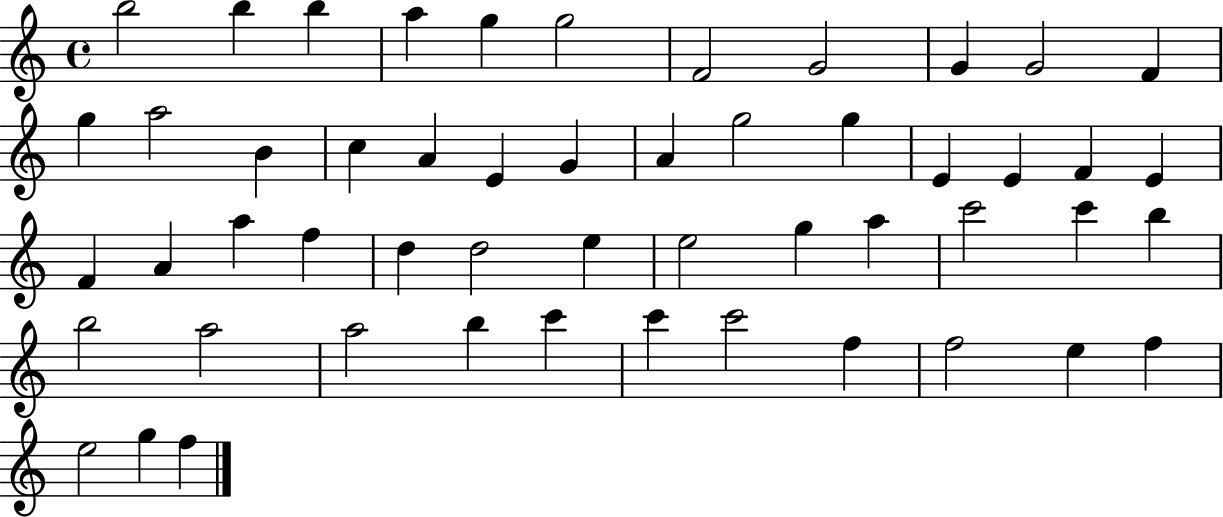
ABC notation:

X:1
T:
M:C
L:1/8
K:C
b4 b2 b2 | a2 g2 g4 | F4 G4 | G2 G4 F2 |
g2 a4 B2 | c2 A2 E2 G2 | A2 g4 g2 | E2 E2 F2 E2 |
F2 A2 a2 f2 | d2 d4 e2 | e4 g2 a2 | c'4 c'2 b2 |
b4 a4 | a4 b2 c'2 | c'2 c'4 f2 | f4 e2 f2 |
e4 g2 f2 |]